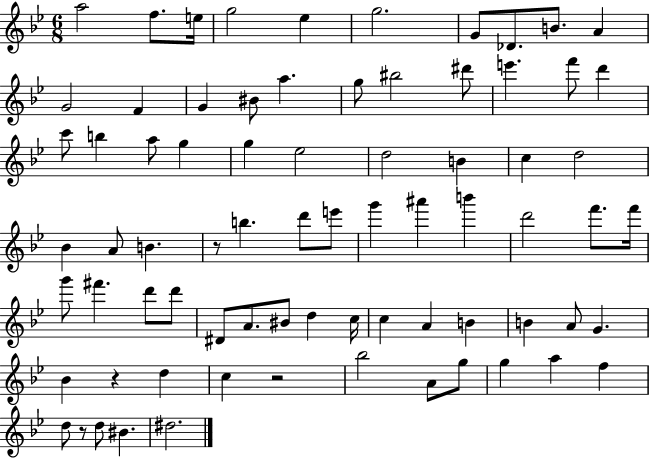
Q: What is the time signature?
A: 6/8